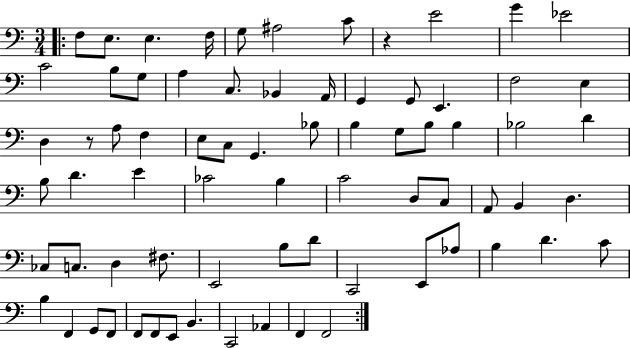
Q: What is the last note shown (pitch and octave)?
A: F2